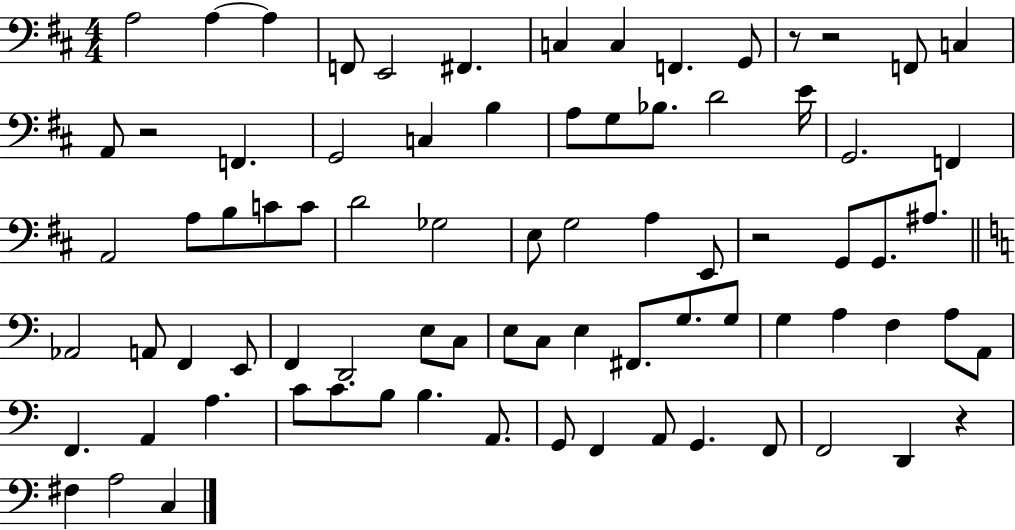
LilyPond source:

{
  \clef bass
  \numericTimeSignature
  \time 4/4
  \key d \major
  a2 a4~ a4 | f,8 e,2 fis,4. | c4 c4 f,4. g,8 | r8 r2 f,8 c4 | \break a,8 r2 f,4. | g,2 c4 b4 | a8 g8 bes8. d'2 e'16 | g,2. f,4 | \break a,2 a8 b8 c'8 c'8 | d'2 ges2 | e8 g2 a4 e,8 | r2 g,8 g,8. ais8. | \break \bar "||" \break \key c \major aes,2 a,8 f,4 e,8 | f,4 d,2 e8 c8 | e8 c8 e4 fis,8. g8. g8 | g4 a4 f4 a8 a,8 | \break f,4. a,4 a4. | c'8 c'8. b8 b4. a,8. | g,8 f,4 a,8 g,4. f,8 | f,2 d,4 r4 | \break fis4 a2 c4 | \bar "|."
}